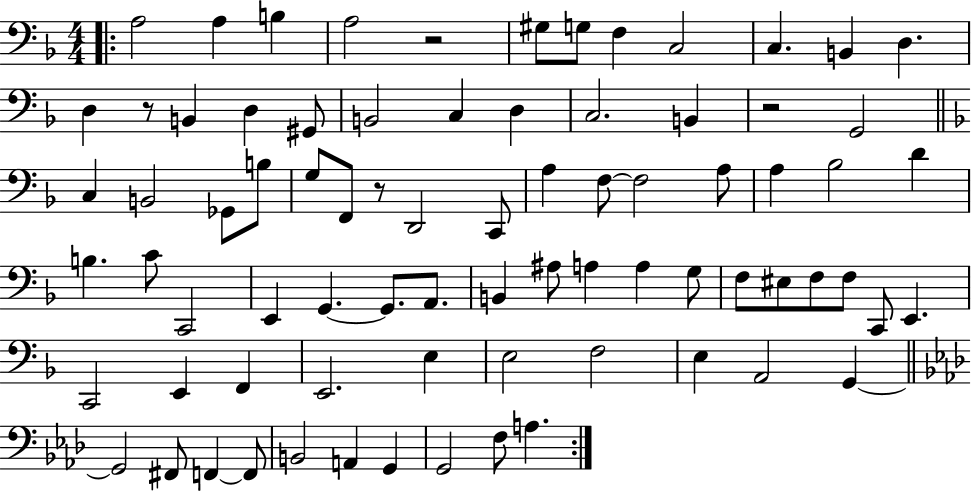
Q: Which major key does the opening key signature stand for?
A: F major